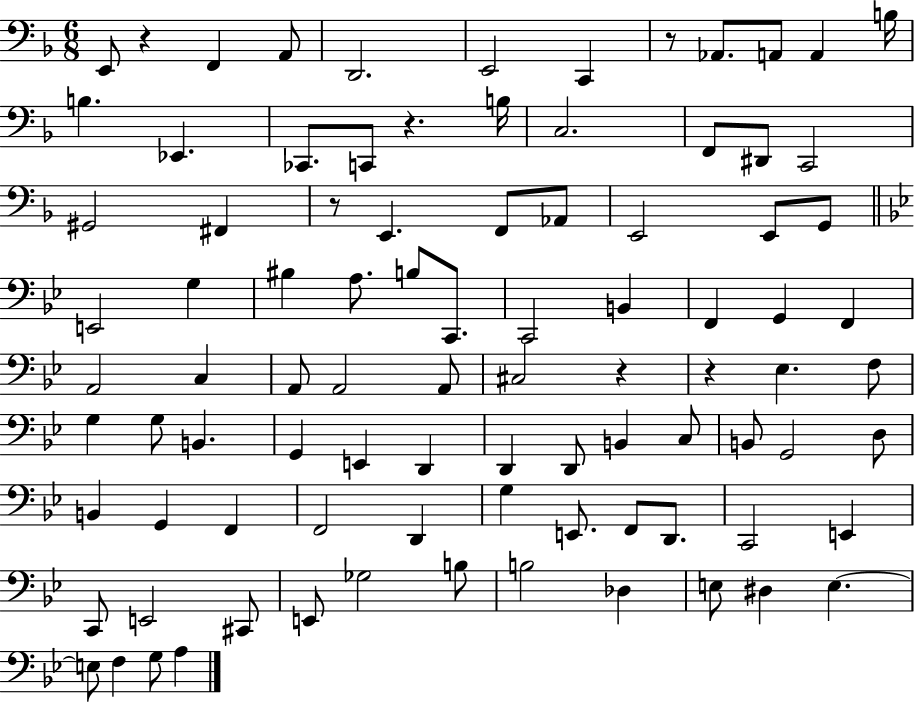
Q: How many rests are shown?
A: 6